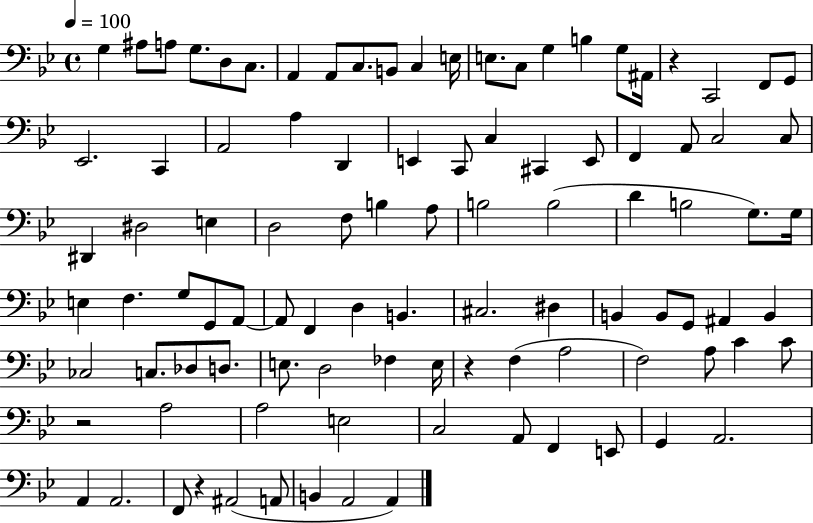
X:1
T:
M:C
L:1/8
Q:1/4=100
K:Bb clef=bass
G,2 ^A, =A, G,3/2 D, C,3/2 | A,,2 A,, C,3/2 =B,, C,2 =E,/2 | =E,3/2 C, G,2 =B,2 G, ^A,,/2 | z2 C,,4 F,, G,, |
E,,6 C,,2 | A,,4 A,2 D,,2 | =E,,2 C,, C,2 ^C,,2 =E,, | F,,2 A,, C,4 C, |
^D,,2 ^D,4 =E,2 | D,4 F, =B,2 A, | =B,4 (=B,4 | D2 =B,4 G,3/2) G,/2 |
=E,2 F,3 G, G,, A,,- | A,, F,,2 D,2 =B,,3 | ^C,6 ^D,2 | =B,,2 =B,, G,, ^A,,2 =B,,2 |
_C,4 =C,3/2 _D, =D,3/2 | =E,3/2 D,4 _F,2 =E,/2 | z2 (F,2 A,4 | F,4) A, C2 C |
z4 A,4 | A,4 =E,4 | C,4 A,, F,,2 =E,, | G,,2 A,,6 |
A,,2 A,,6 | F,, z2 (^A,,4 =A,, | =B,,2 A,,4 A,,2) |]